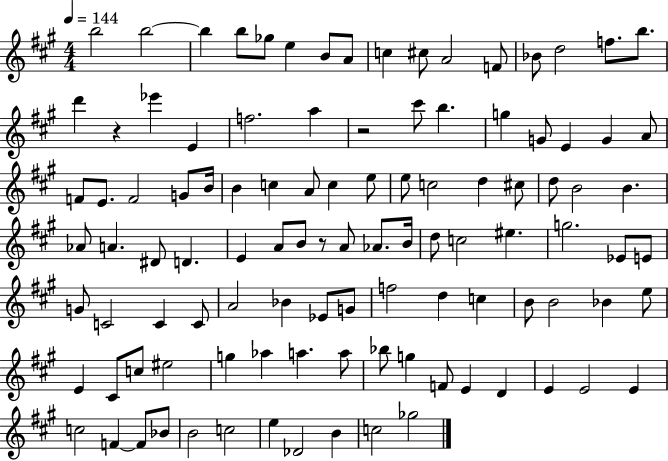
B5/h B5/h B5/q B5/e Gb5/e E5/q B4/e A4/e C5/q C#5/e A4/h F4/e Bb4/e D5/h F5/e. B5/e. D6/q R/q Eb6/q E4/q F5/h. A5/q R/h C#6/e B5/q. G5/q G4/e E4/q G4/q A4/e F4/e E4/e. F4/h G4/e B4/s B4/q C5/q A4/e C5/q E5/e E5/e C5/h D5/q C#5/e D5/e B4/h B4/q. Ab4/e A4/q. D#4/e D4/q. E4/q A4/e B4/e R/e A4/e Ab4/e. B4/s D5/e C5/h E#5/q. G5/h. Eb4/e E4/e G4/e C4/h C4/q C4/e A4/h Bb4/q Eb4/e G4/e F5/h D5/q C5/q B4/e B4/h Bb4/q E5/e E4/q C#4/e C5/e E#5/h G5/q Ab5/q A5/q. A5/e Bb5/e G5/q F4/e E4/q D4/q E4/q E4/h E4/q C5/h F4/q F4/e Bb4/e B4/h C5/h E5/q Db4/h B4/q C5/h Gb5/h